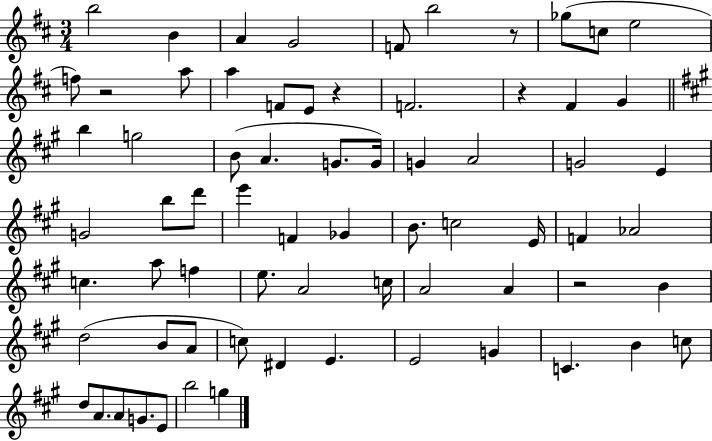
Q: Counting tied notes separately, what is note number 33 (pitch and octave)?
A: Gb4